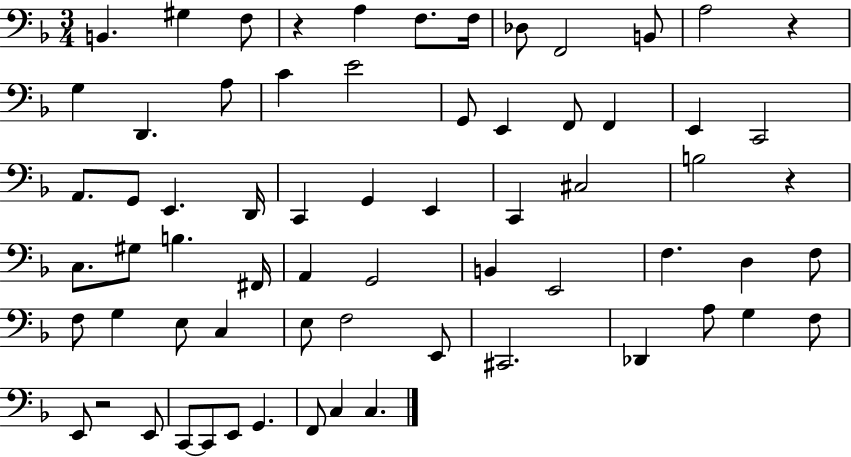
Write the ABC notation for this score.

X:1
T:
M:3/4
L:1/8
K:F clef=bass
=B,,3 ^G,2 F, | z2 A,2 F,3/2 F,/2 | _D, F,,4 =B,, | A,4 z2 |
G,2 D,,3 A, | C2 E4 | G,, E,,2 F,, F,,2 | E,,2 C,,4 |
A,,3/2 G,, E,,3 D,,/2 | C,,2 G,,2 E,,2 | C,,2 ^C,4 | =B,4 z2 |
C,3/2 ^G, =B,3 ^F,,/2 | A,,2 G,,4 | =B,,2 E,,4 | F,3 D,2 F, |
F, G,2 E, C,2 | E, F,4 E,, | ^C,,6 | _D,,2 A, G,2 F, |
E,, z4 E,, | C,,- C,, E,, G,,3 | F,, C,2 C,3 |]